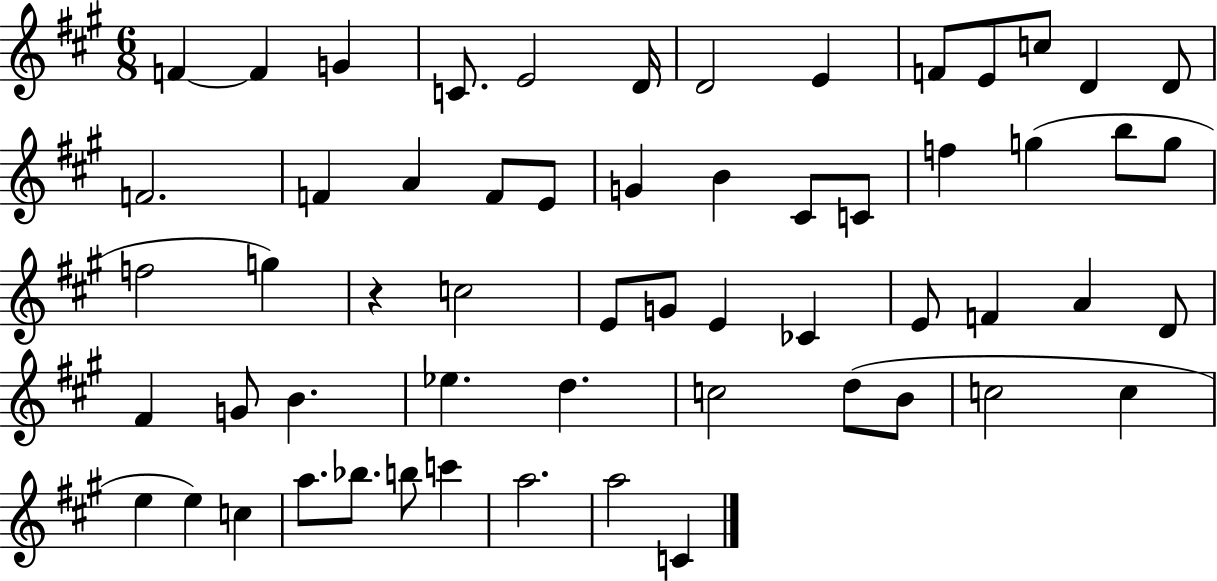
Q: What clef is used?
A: treble